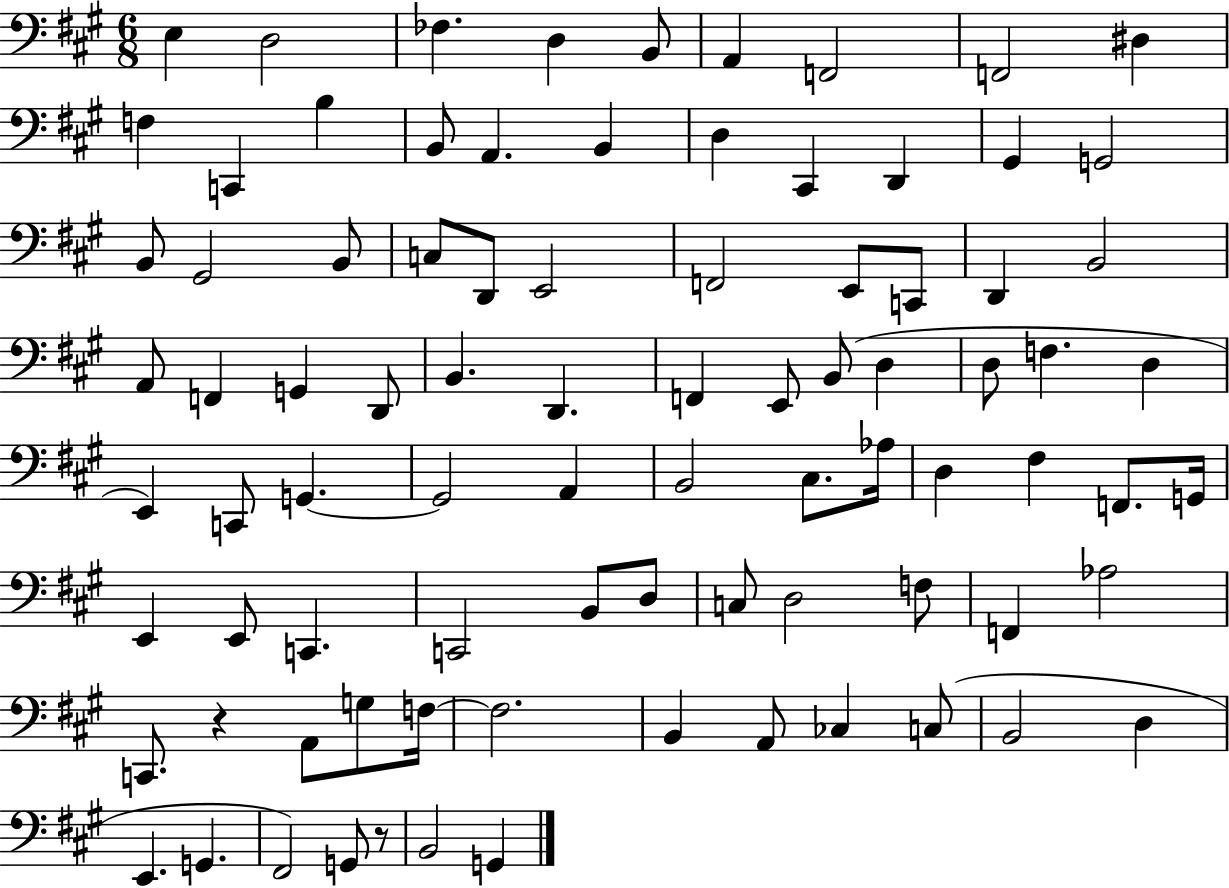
{
  \clef bass
  \numericTimeSignature
  \time 6/8
  \key a \major
  e4 d2 | fes4. d4 b,8 | a,4 f,2 | f,2 dis4 | \break f4 c,4 b4 | b,8 a,4. b,4 | d4 cis,4 d,4 | gis,4 g,2 | \break b,8 gis,2 b,8 | c8 d,8 e,2 | f,2 e,8 c,8 | d,4 b,2 | \break a,8 f,4 g,4 d,8 | b,4. d,4. | f,4 e,8 b,8( d4 | d8 f4. d4 | \break e,4) c,8 g,4.~ | g,2 a,4 | b,2 cis8. aes16 | d4 fis4 f,8. g,16 | \break e,4 e,8 c,4. | c,2 b,8 d8 | c8 d2 f8 | f,4 aes2 | \break c,8. r4 a,8 g8 f16~ | f2. | b,4 a,8 ces4 c8( | b,2 d4 | \break e,4. g,4. | fis,2) g,8 r8 | b,2 g,4 | \bar "|."
}